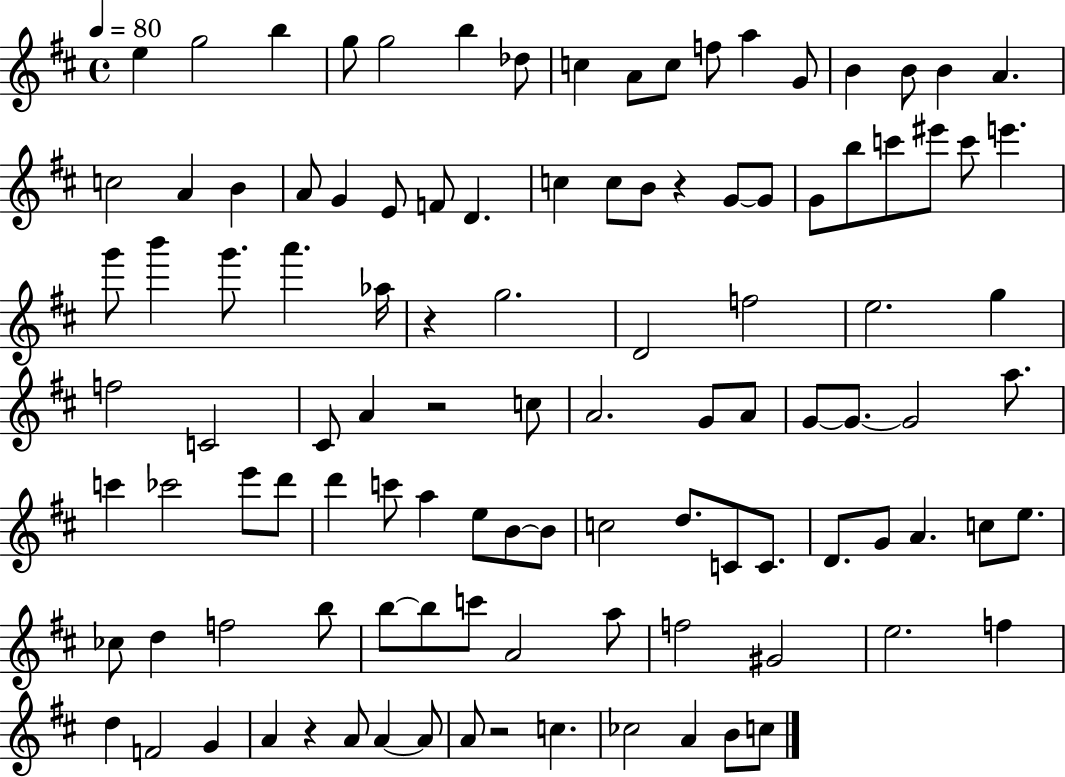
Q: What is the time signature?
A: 4/4